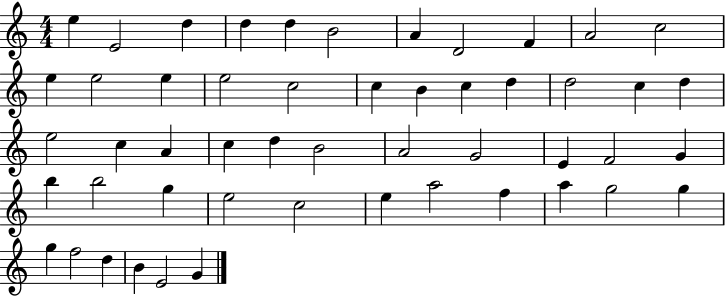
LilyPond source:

{
  \clef treble
  \numericTimeSignature
  \time 4/4
  \key c \major
  e''4 e'2 d''4 | d''4 d''4 b'2 | a'4 d'2 f'4 | a'2 c''2 | \break e''4 e''2 e''4 | e''2 c''2 | c''4 b'4 c''4 d''4 | d''2 c''4 d''4 | \break e''2 c''4 a'4 | c''4 d''4 b'2 | a'2 g'2 | e'4 f'2 g'4 | \break b''4 b''2 g''4 | e''2 c''2 | e''4 a''2 f''4 | a''4 g''2 g''4 | \break g''4 f''2 d''4 | b'4 e'2 g'4 | \bar "|."
}